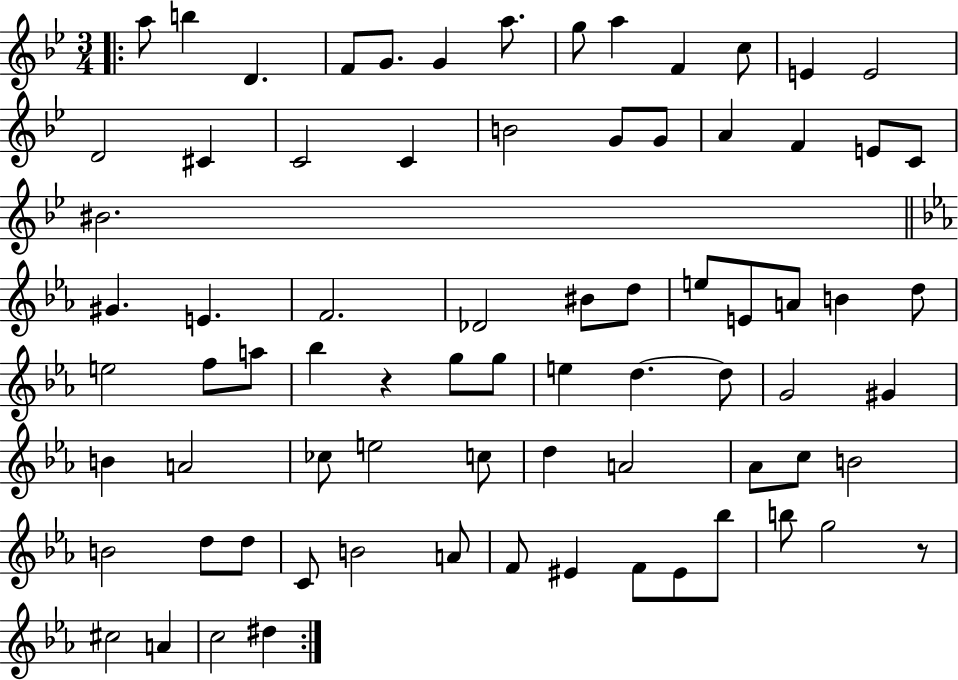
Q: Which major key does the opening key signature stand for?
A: Bb major